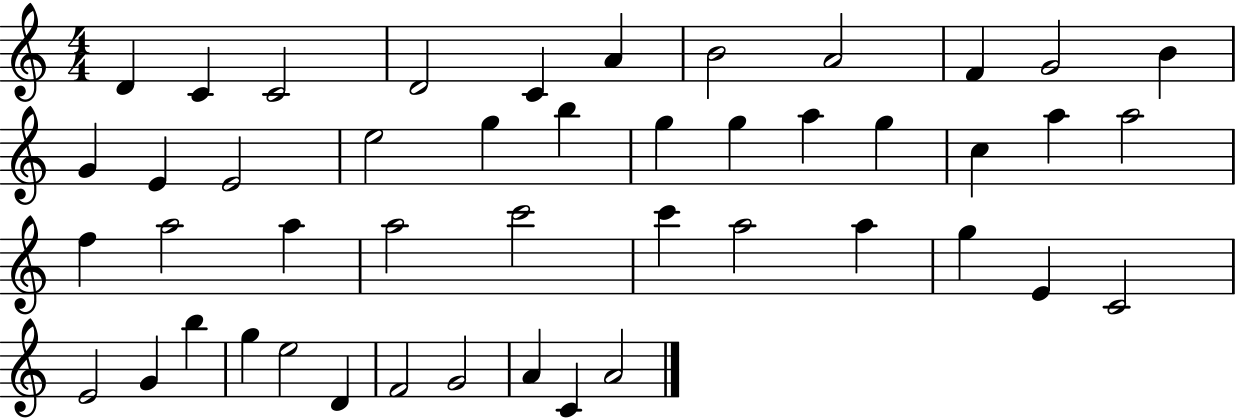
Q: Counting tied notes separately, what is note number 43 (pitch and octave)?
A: G4